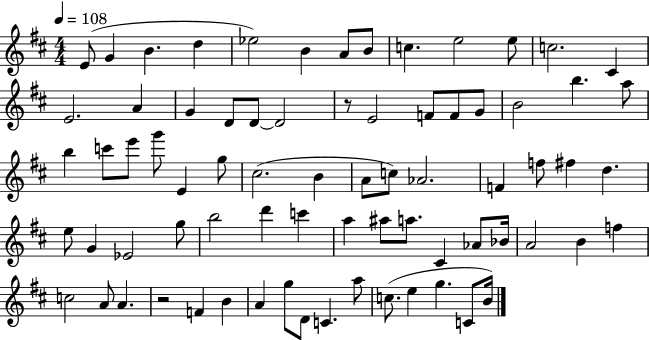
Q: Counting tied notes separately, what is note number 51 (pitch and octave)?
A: A5